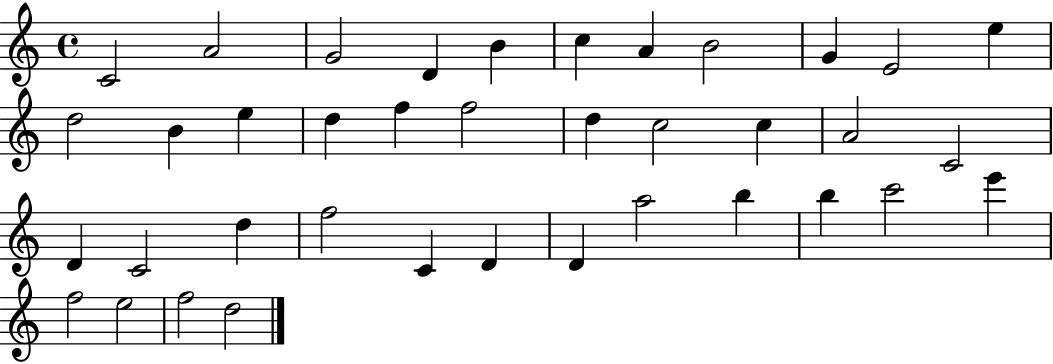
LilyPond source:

{
  \clef treble
  \time 4/4
  \defaultTimeSignature
  \key c \major
  c'2 a'2 | g'2 d'4 b'4 | c''4 a'4 b'2 | g'4 e'2 e''4 | \break d''2 b'4 e''4 | d''4 f''4 f''2 | d''4 c''2 c''4 | a'2 c'2 | \break d'4 c'2 d''4 | f''2 c'4 d'4 | d'4 a''2 b''4 | b''4 c'''2 e'''4 | \break f''2 e''2 | f''2 d''2 | \bar "|."
}